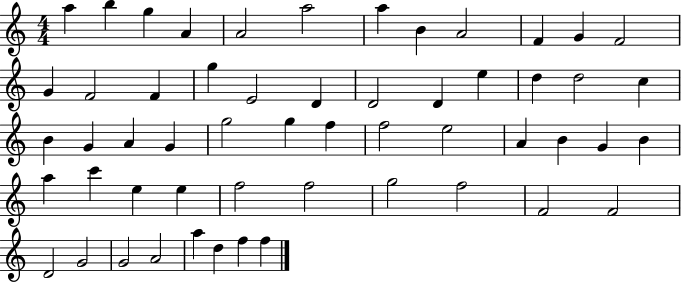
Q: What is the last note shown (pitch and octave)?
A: F5